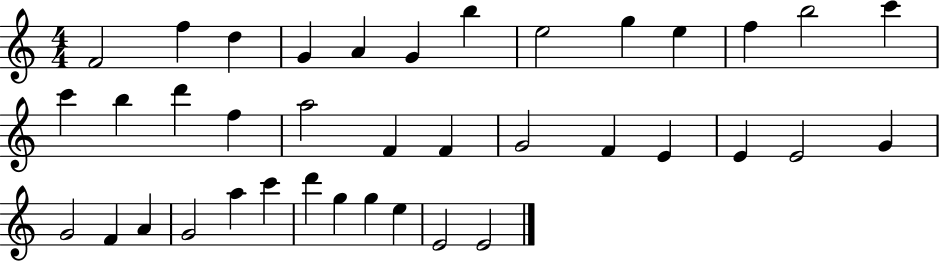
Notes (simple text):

F4/h F5/q D5/q G4/q A4/q G4/q B5/q E5/h G5/q E5/q F5/q B5/h C6/q C6/q B5/q D6/q F5/q A5/h F4/q F4/q G4/h F4/q E4/q E4/q E4/h G4/q G4/h F4/q A4/q G4/h A5/q C6/q D6/q G5/q G5/q E5/q E4/h E4/h